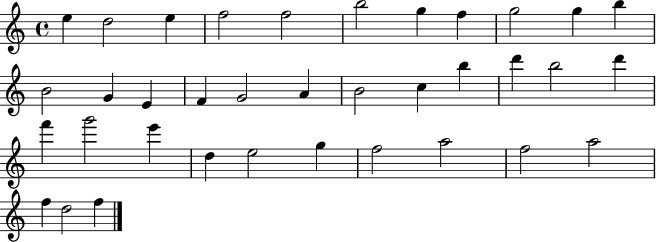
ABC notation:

X:1
T:
M:C
L:1/8
K:C
e2 d4 e2 | f4 f4 | b4 g2 f2 | g4 g2 b2 |
B4 G2 E2 | F2 G4 A2 | B4 c2 b2 | d'2 b4 d'2 |
f'2 g'4 e'2 | d2 e4 g2 | f4 a4 | f4 a4 |
f2 d4 f2 |]